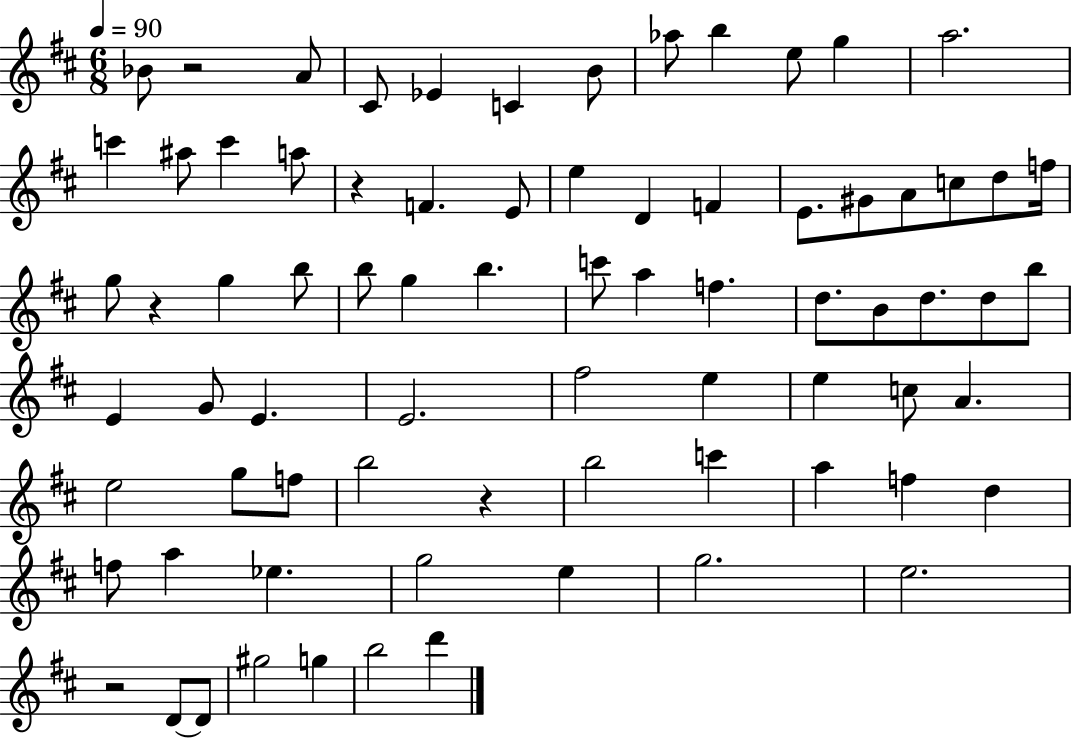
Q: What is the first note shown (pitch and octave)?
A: Bb4